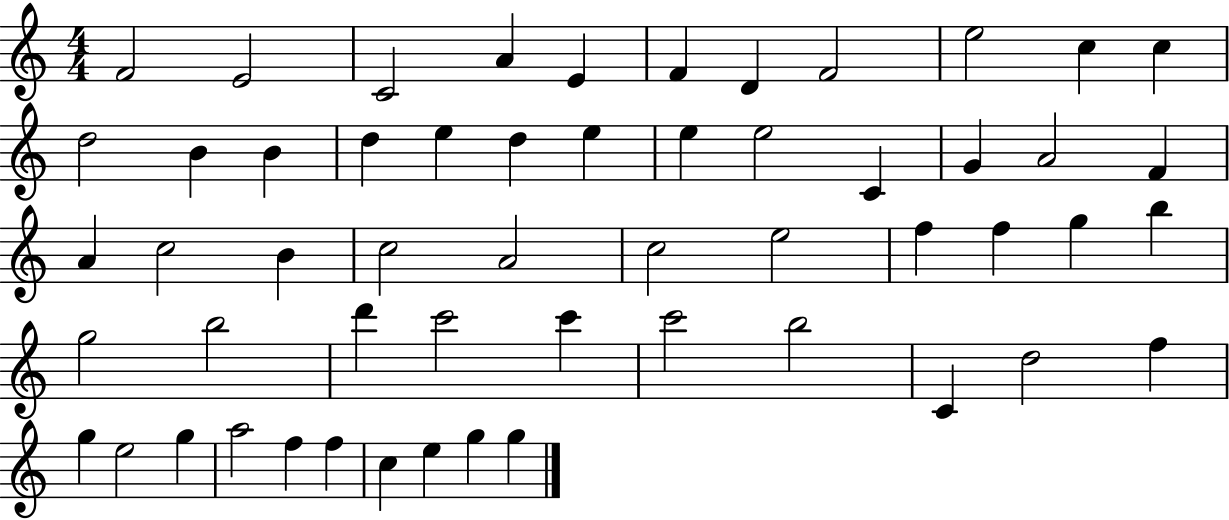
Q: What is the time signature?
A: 4/4